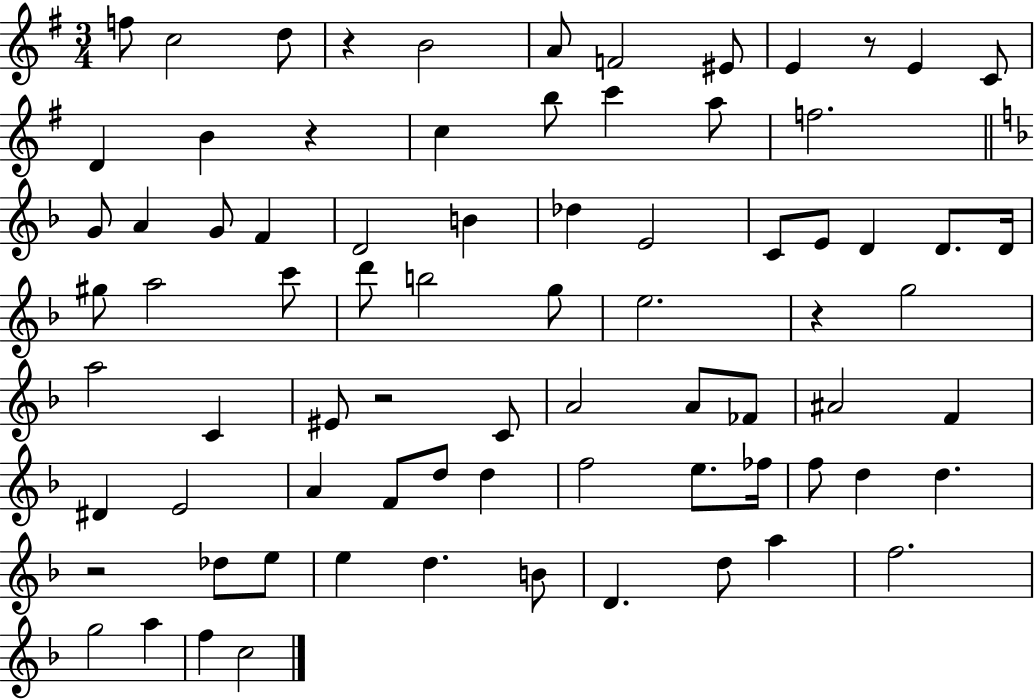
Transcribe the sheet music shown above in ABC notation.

X:1
T:
M:3/4
L:1/8
K:G
=f c4 d | z2 B4 | A =F4 ^E | E2 z E2 C |
D2 B2 z2 | c2 b c'2 a | =f6 ||
K:Dm
G A2 G F2 | D4 =B2 | _d2 E4 | C E D2 D3/2 D/2 |
^g a4 c' | d' =b4 g | e6 | z2 g4 |
a4 C2 | ^E z4 C | A4 A _F | ^A4 F2 |
^D2 E4 | A2 F d d2 | f4 e3/2 _f/2 | f d2 d3 |
z4 _d e | e2 d3 =B | D3 d a2 | f6 |
g4 a2 | f2 c4 |]